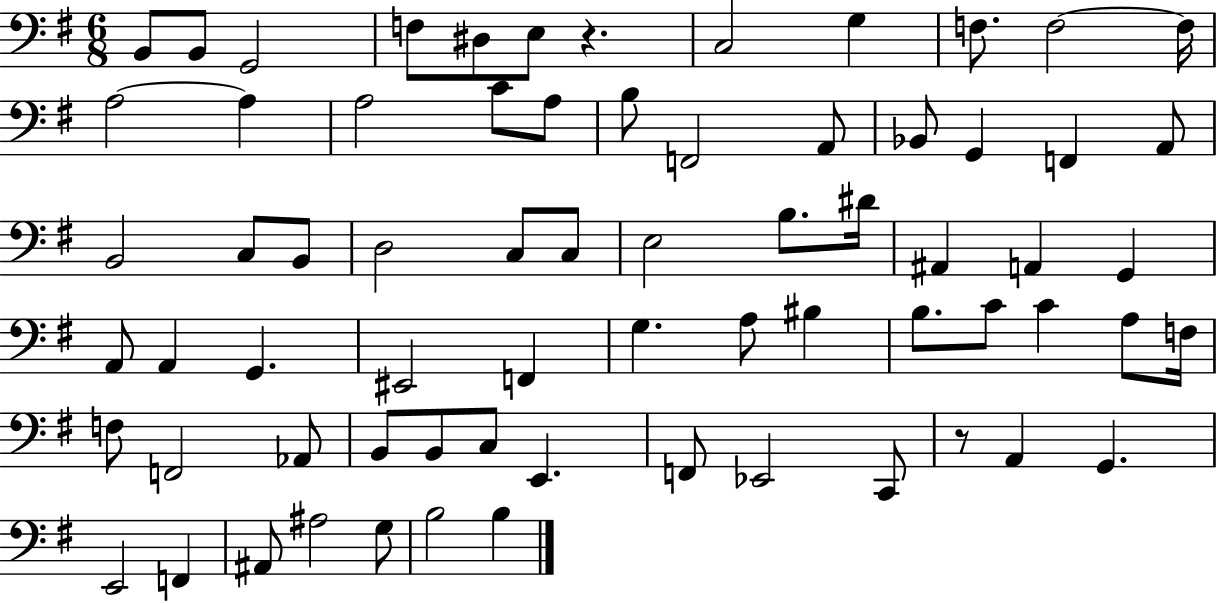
X:1
T:
M:6/8
L:1/8
K:G clef=bass
B,, B,, G,,4 | =F, ^D, E, z3 | C,4 G,2 | =F,3/2 =F,4- =F,/2 |
A,4- A,2 | A,4 C A, | B, =F,,4 A,, | _B,, G,,2 =F,,2 A,, |
B,,4 C, B,, | D,4 C, C, | E,4 B,3/2 ^D/2 | ^A,,2 =A,,2 G,,2 |
A,, A,,2 G,,3 | ^E,,4 =F,,2 | G,3 A, ^B,2 | B,3/2 C C2 A, =F,/2 |
=F, =F,,4 _A,, | B,, B,, C, E,,3 | =F,, _E,,4 C,, | z A,,2 G,,3 |
E,,4 =F,,2 | ^A,, ^A,4 G, | B,4 B,2 |]